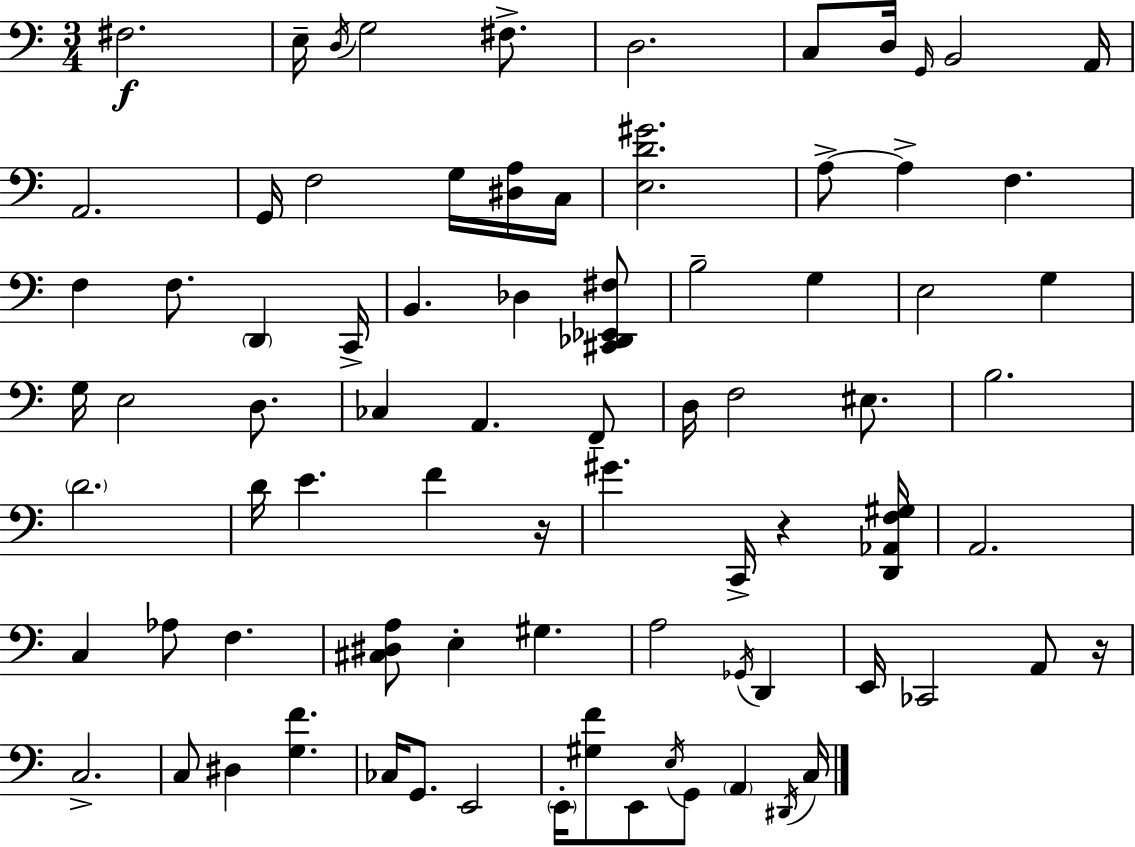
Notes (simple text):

F#3/h. E3/s {D3/s} G3/h F#3/e. D3/h. C3/e D3/s {G2/s} B2/h A2/s A2/h. G2/s F3/h G3/s [D#3,A3]/s C3/s [E3,D4,G#4]/h. A3/e A3/q F3/q. F3/q F3/e. D2/q C2/s B2/q. Db3/q [C#2,Db2,Eb2,F#3]/e B3/h G3/q E3/h G3/q G3/s E3/h D3/e. Cb3/q A2/q. F2/e D3/s F3/h E#3/e. B3/h. D4/h. D4/s E4/q. F4/q R/s G#4/q. C2/s R/q [D2,Ab2,F3,G#3]/s A2/h. C3/q Ab3/e F3/q. [C#3,D#3,A3]/e E3/q G#3/q. A3/h {Gb2/s} D2/q E2/s Cb2/h A2/e R/s C3/h. C3/e D#3/q [G3,F4]/q. Cb3/s G2/e. E2/h E2/s [G#3,F4]/e E2/e {E3/s} G2/e A2/q {D#2/s} C3/s